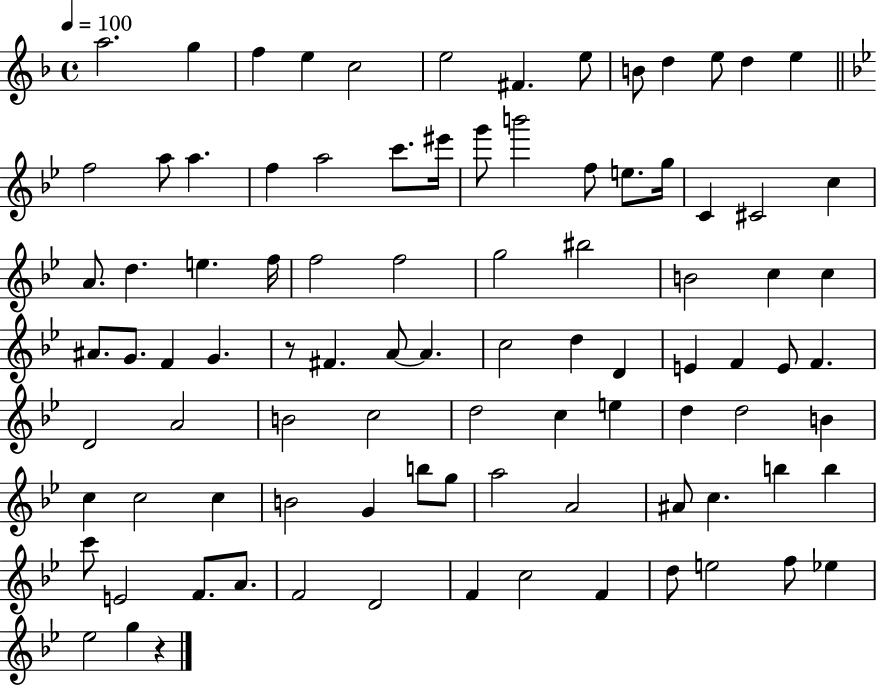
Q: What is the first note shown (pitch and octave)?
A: A5